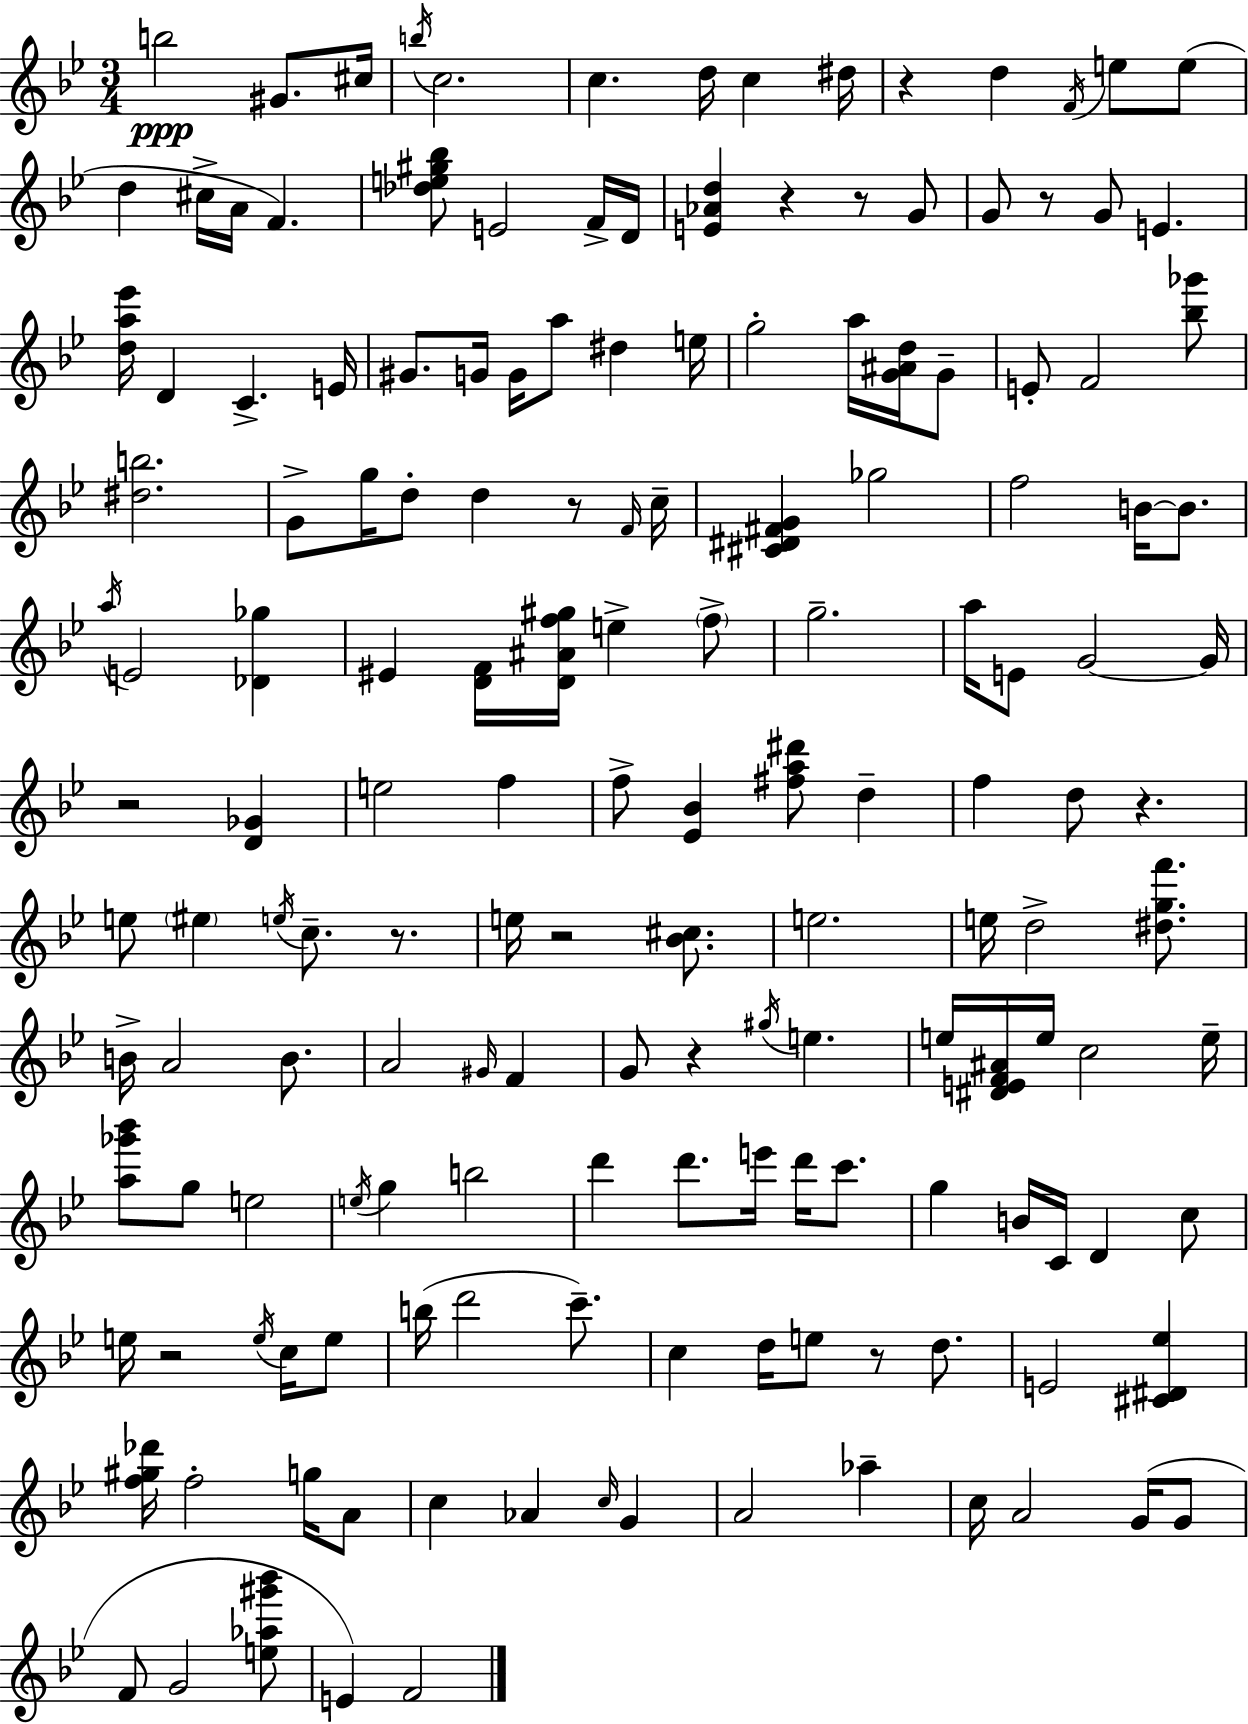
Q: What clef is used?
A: treble